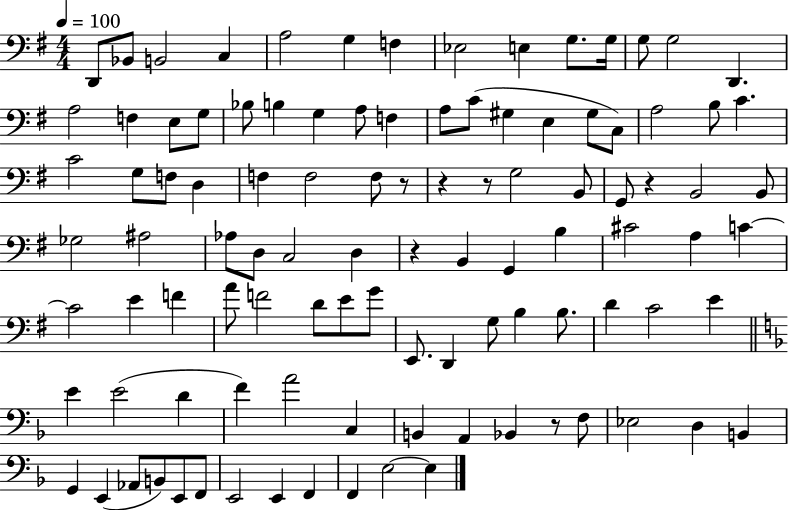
D2/e Bb2/e B2/h C3/q A3/h G3/q F3/q Eb3/h E3/q G3/e. G3/s G3/e G3/h D2/q. A3/h F3/q E3/e G3/e Bb3/e B3/q G3/q A3/e F3/q A3/e C4/e G#3/q E3/q G#3/e C3/e A3/h B3/e C4/q. C4/h G3/e F3/e D3/q F3/q F3/h F3/e R/e R/q R/e G3/h B2/e G2/e R/q B2/h B2/e Gb3/h A#3/h Ab3/e D3/e C3/h D3/q R/q B2/q G2/q B3/q C#4/h A3/q C4/q C4/h E4/q F4/q A4/e F4/h D4/e E4/e G4/e E2/e. D2/q G3/e B3/q B3/e. D4/q C4/h E4/q E4/q E4/h D4/q F4/q A4/h C3/q B2/q A2/q Bb2/q R/e F3/e Eb3/h D3/q B2/q G2/q E2/q Ab2/e B2/e E2/e F2/e E2/h E2/q F2/q F2/q E3/h E3/q